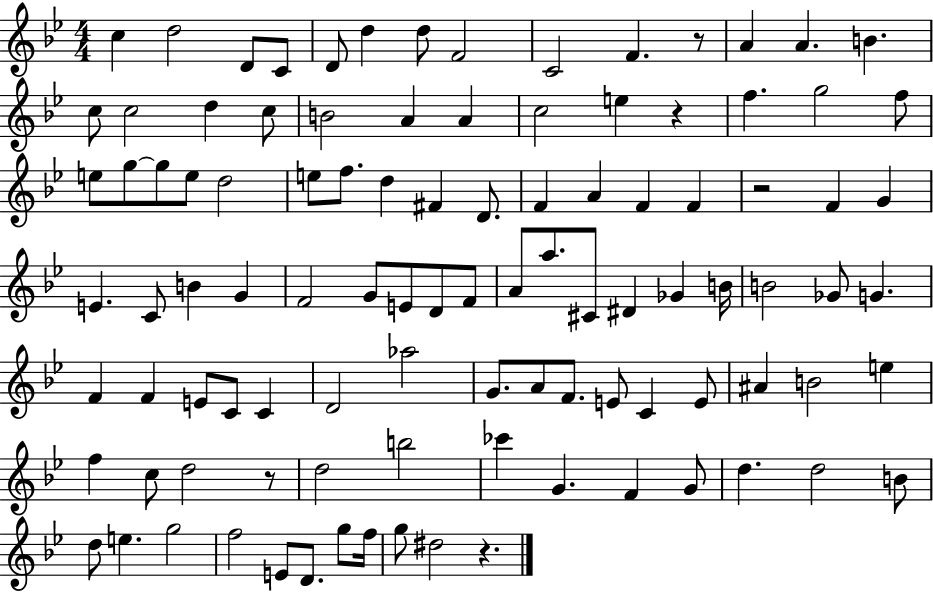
X:1
T:
M:4/4
L:1/8
K:Bb
c2 d4 D C | D d2 d F4 | C4 F3 z | A2 A3 =B3 |
c c4 d2 c | =B4 A2 A2 | c4 =e2 z2 | f3 g4 f |
=e g- g =e d4 | =e f3/2 d2 ^F2 D3/2 | F2 A2 F2 F2 | z4 F2 G2 |
=E3 C =B2 G2 | F4 G =E D F | A a3/2 ^C ^D2 _G2 =B/2 | =B4 _G =G3 |
F2 F2 =E C C2 | D4 _a4 | G3/2 A F3/2 =E C2 =E | ^A2 =B4 =e2 |
f2 c d4 z | d4 =b4 | _c'2 G3 F2 G | d3 d4 =B |
d =e3 g4 | f4 =E D3/2 g f/2 | g ^d4 z3 |]